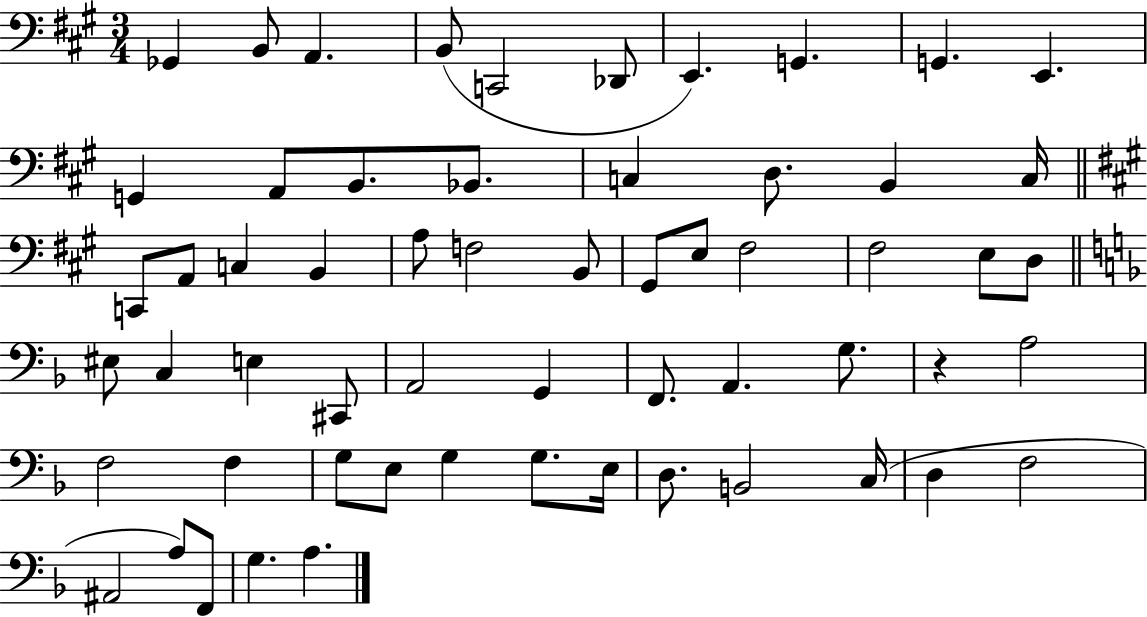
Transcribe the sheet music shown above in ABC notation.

X:1
T:
M:3/4
L:1/8
K:A clef=bass
_G,,2 B,, A,,3 | (B,, =C,,4 _D,, | E,,3) =G,,3 | =G,,3 E,,3 |
=G,,2 A,, B,,3/2 _B,,3/2 | =C,2 D,3/2 B,,2 =C,/2 ||
K:A clef=bass
=C,, A,, =C,2 B,,2 | A, =F,4 B,, | G,, E, F,4 | F,4 E, D, ||
K:F clef=bass
^E, C,2 =E,2 ^C,, | A,,4 G,,2 | F,,3/2 A,,3 G,3/2 | z2 A,4 |
F,4 F,2 | G, E, G,2 G,3/2 E,/2 | D,3/2 =B,,4 (C,/2 | D,2 F,4 |
^A,,4 =A,) F,, | G,3 A,3 |]